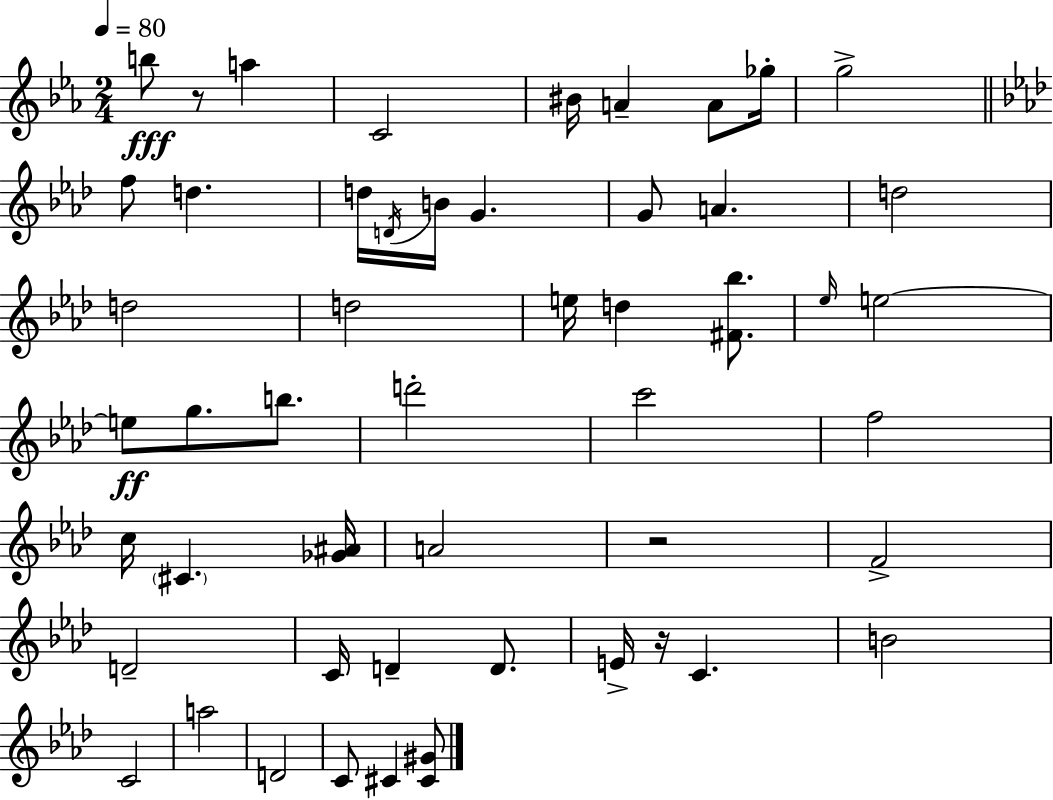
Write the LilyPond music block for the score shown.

{
  \clef treble
  \numericTimeSignature
  \time 2/4
  \key c \minor
  \tempo 4 = 80
  b''8\fff r8 a''4 | c'2 | bis'16 a'4-- a'8 ges''16-. | g''2-> | \break \bar "||" \break \key aes \major f''8 d''4. | d''16 \acciaccatura { d'16 } b'16 g'4. | g'8 a'4. | d''2 | \break d''2 | d''2 | e''16 d''4 <fis' bes''>8. | \grace { ees''16 } e''2~ | \break e''8\ff g''8. b''8. | d'''2-. | c'''2 | f''2 | \break c''16 \parenthesize cis'4. <ges' ais'>16 | a'2 | r2 | f'2-> | \break d'2-- | c'16 d'4-- d'8. | e'16-> r16 c'4. | b'2 | \break c'2 | a''2 | d'2 | c'8 cis'4 <cis' gis'>8 | \break \bar "|."
}